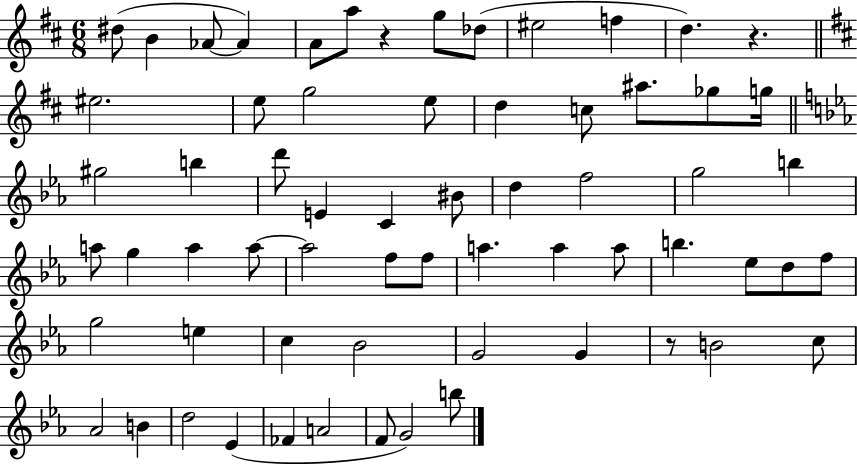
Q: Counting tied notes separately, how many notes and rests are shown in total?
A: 64